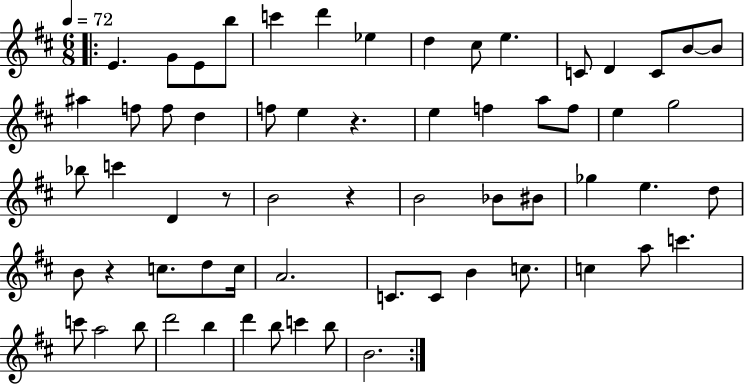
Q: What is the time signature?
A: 6/8